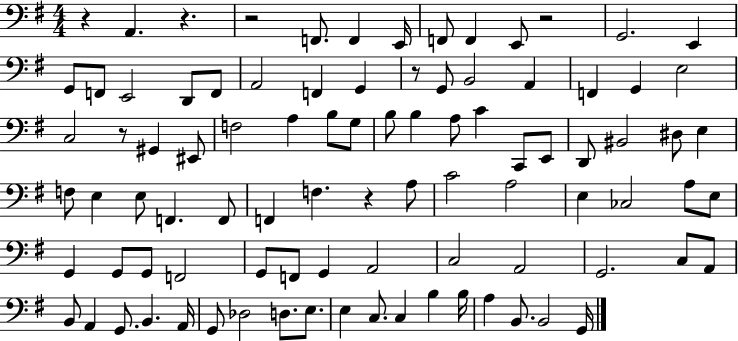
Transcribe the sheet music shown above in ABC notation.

X:1
T:
M:4/4
L:1/8
K:G clef=bass
z2 A,,3 z3 | z4 =F,,3/2 =F,,2 E,,/2 | =F,, =F,,2 E,, z4 | G,,6 E,,2 |
G,, =F,, E,,4 D,, =F,, | A,,4 =F,,2 G,,2 | z G,, B,,4 A,,2 | =F,,2 G,,2 E,4 |
C,4 z ^G,,2 ^E,, | =F,4 A,2 B, G, | B, B,2 A, C2 C,, E,, | D,, ^B,,4 ^D, E,2 |
=F, E,2 E, =F,,3 =F,, | =F,,2 =F,3 z2 A, | C4 A,4 | E,2 _C,4 A, E, |
G,,2 G,, G,, =F,,4 | G,, =F,, G,,2 A,,4 | C,4 A,,4 | G,,6 C, A,, |
B,, A,,2 G,,3/2 B,,3 A,,/2 | G,, _D,4 =D,3/2 E,3/2 | E,2 C,3/2 C,2 B,2 B,/2 | A,2 B,,3/2 B,,4 G,,/2 |]